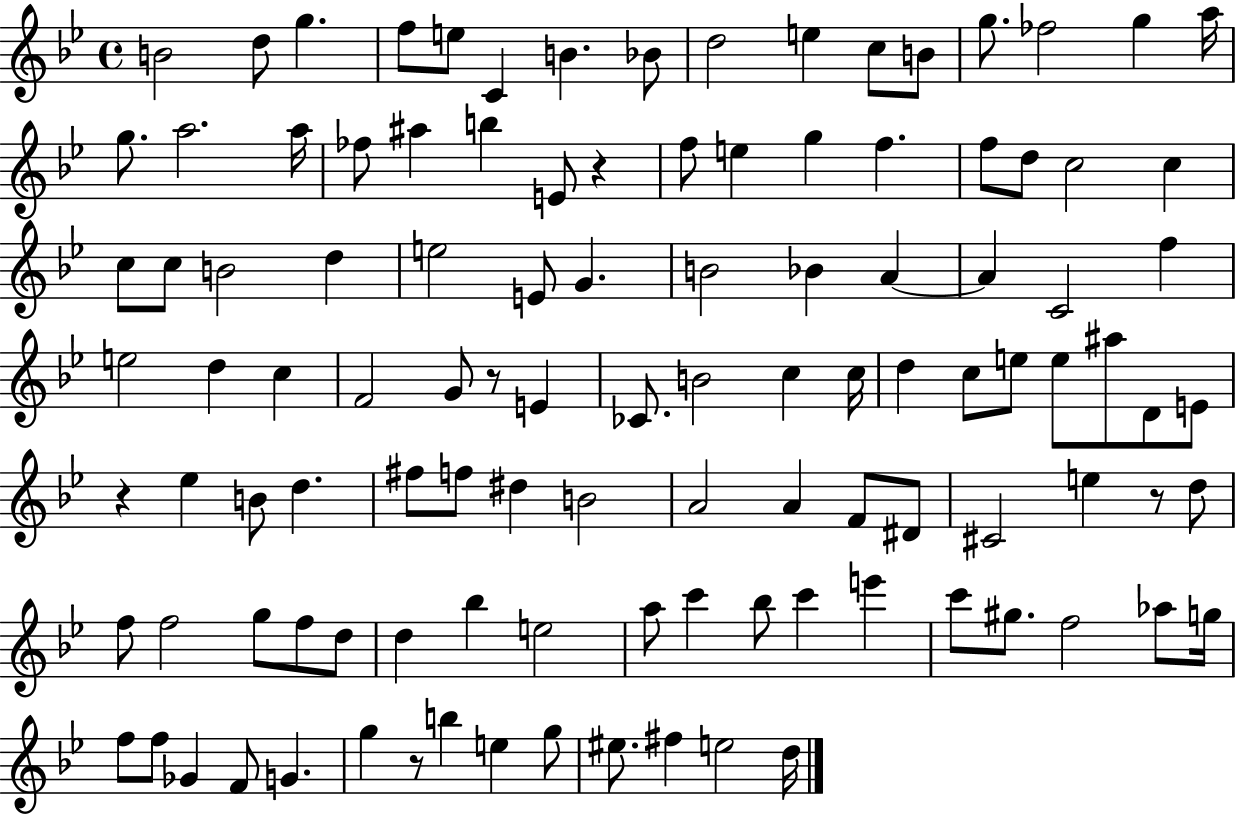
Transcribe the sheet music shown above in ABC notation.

X:1
T:
M:C
L:1/8
K:Bb
=B4 d g3 | f =e C2 =B3 _B | d4 =e2 c =B | g3/2 _f4 g2 a/2 |
g3/2 a6 a/2 | _f ^a2 =b2 =E z2 | f =e2 g2 f3 | f d c4 c2 |
c c =B4 d2 | =e4 =E G3 | =B4 _B2 A2- | A2 C4 f2 |
=e4 d2 c2 | F4 G z =E2 | _C3/2 =B4 =c2 =c/2 | d2 c =e =e ^a D =E |
z2 e2 =B d3 | ^f =f ^d2 =B4 | A4 A2 F ^D | ^C4 =e2 z d |
f f4 g f d | d2 b2 =e4 | a c'2 b c'2 =e'2 | c' ^g3/2 f4 _a =g/2 |
f f _G2 F =G3 | g2 z =b2 =e2 g | ^e3/2 ^f2 =e4 d/2 |]